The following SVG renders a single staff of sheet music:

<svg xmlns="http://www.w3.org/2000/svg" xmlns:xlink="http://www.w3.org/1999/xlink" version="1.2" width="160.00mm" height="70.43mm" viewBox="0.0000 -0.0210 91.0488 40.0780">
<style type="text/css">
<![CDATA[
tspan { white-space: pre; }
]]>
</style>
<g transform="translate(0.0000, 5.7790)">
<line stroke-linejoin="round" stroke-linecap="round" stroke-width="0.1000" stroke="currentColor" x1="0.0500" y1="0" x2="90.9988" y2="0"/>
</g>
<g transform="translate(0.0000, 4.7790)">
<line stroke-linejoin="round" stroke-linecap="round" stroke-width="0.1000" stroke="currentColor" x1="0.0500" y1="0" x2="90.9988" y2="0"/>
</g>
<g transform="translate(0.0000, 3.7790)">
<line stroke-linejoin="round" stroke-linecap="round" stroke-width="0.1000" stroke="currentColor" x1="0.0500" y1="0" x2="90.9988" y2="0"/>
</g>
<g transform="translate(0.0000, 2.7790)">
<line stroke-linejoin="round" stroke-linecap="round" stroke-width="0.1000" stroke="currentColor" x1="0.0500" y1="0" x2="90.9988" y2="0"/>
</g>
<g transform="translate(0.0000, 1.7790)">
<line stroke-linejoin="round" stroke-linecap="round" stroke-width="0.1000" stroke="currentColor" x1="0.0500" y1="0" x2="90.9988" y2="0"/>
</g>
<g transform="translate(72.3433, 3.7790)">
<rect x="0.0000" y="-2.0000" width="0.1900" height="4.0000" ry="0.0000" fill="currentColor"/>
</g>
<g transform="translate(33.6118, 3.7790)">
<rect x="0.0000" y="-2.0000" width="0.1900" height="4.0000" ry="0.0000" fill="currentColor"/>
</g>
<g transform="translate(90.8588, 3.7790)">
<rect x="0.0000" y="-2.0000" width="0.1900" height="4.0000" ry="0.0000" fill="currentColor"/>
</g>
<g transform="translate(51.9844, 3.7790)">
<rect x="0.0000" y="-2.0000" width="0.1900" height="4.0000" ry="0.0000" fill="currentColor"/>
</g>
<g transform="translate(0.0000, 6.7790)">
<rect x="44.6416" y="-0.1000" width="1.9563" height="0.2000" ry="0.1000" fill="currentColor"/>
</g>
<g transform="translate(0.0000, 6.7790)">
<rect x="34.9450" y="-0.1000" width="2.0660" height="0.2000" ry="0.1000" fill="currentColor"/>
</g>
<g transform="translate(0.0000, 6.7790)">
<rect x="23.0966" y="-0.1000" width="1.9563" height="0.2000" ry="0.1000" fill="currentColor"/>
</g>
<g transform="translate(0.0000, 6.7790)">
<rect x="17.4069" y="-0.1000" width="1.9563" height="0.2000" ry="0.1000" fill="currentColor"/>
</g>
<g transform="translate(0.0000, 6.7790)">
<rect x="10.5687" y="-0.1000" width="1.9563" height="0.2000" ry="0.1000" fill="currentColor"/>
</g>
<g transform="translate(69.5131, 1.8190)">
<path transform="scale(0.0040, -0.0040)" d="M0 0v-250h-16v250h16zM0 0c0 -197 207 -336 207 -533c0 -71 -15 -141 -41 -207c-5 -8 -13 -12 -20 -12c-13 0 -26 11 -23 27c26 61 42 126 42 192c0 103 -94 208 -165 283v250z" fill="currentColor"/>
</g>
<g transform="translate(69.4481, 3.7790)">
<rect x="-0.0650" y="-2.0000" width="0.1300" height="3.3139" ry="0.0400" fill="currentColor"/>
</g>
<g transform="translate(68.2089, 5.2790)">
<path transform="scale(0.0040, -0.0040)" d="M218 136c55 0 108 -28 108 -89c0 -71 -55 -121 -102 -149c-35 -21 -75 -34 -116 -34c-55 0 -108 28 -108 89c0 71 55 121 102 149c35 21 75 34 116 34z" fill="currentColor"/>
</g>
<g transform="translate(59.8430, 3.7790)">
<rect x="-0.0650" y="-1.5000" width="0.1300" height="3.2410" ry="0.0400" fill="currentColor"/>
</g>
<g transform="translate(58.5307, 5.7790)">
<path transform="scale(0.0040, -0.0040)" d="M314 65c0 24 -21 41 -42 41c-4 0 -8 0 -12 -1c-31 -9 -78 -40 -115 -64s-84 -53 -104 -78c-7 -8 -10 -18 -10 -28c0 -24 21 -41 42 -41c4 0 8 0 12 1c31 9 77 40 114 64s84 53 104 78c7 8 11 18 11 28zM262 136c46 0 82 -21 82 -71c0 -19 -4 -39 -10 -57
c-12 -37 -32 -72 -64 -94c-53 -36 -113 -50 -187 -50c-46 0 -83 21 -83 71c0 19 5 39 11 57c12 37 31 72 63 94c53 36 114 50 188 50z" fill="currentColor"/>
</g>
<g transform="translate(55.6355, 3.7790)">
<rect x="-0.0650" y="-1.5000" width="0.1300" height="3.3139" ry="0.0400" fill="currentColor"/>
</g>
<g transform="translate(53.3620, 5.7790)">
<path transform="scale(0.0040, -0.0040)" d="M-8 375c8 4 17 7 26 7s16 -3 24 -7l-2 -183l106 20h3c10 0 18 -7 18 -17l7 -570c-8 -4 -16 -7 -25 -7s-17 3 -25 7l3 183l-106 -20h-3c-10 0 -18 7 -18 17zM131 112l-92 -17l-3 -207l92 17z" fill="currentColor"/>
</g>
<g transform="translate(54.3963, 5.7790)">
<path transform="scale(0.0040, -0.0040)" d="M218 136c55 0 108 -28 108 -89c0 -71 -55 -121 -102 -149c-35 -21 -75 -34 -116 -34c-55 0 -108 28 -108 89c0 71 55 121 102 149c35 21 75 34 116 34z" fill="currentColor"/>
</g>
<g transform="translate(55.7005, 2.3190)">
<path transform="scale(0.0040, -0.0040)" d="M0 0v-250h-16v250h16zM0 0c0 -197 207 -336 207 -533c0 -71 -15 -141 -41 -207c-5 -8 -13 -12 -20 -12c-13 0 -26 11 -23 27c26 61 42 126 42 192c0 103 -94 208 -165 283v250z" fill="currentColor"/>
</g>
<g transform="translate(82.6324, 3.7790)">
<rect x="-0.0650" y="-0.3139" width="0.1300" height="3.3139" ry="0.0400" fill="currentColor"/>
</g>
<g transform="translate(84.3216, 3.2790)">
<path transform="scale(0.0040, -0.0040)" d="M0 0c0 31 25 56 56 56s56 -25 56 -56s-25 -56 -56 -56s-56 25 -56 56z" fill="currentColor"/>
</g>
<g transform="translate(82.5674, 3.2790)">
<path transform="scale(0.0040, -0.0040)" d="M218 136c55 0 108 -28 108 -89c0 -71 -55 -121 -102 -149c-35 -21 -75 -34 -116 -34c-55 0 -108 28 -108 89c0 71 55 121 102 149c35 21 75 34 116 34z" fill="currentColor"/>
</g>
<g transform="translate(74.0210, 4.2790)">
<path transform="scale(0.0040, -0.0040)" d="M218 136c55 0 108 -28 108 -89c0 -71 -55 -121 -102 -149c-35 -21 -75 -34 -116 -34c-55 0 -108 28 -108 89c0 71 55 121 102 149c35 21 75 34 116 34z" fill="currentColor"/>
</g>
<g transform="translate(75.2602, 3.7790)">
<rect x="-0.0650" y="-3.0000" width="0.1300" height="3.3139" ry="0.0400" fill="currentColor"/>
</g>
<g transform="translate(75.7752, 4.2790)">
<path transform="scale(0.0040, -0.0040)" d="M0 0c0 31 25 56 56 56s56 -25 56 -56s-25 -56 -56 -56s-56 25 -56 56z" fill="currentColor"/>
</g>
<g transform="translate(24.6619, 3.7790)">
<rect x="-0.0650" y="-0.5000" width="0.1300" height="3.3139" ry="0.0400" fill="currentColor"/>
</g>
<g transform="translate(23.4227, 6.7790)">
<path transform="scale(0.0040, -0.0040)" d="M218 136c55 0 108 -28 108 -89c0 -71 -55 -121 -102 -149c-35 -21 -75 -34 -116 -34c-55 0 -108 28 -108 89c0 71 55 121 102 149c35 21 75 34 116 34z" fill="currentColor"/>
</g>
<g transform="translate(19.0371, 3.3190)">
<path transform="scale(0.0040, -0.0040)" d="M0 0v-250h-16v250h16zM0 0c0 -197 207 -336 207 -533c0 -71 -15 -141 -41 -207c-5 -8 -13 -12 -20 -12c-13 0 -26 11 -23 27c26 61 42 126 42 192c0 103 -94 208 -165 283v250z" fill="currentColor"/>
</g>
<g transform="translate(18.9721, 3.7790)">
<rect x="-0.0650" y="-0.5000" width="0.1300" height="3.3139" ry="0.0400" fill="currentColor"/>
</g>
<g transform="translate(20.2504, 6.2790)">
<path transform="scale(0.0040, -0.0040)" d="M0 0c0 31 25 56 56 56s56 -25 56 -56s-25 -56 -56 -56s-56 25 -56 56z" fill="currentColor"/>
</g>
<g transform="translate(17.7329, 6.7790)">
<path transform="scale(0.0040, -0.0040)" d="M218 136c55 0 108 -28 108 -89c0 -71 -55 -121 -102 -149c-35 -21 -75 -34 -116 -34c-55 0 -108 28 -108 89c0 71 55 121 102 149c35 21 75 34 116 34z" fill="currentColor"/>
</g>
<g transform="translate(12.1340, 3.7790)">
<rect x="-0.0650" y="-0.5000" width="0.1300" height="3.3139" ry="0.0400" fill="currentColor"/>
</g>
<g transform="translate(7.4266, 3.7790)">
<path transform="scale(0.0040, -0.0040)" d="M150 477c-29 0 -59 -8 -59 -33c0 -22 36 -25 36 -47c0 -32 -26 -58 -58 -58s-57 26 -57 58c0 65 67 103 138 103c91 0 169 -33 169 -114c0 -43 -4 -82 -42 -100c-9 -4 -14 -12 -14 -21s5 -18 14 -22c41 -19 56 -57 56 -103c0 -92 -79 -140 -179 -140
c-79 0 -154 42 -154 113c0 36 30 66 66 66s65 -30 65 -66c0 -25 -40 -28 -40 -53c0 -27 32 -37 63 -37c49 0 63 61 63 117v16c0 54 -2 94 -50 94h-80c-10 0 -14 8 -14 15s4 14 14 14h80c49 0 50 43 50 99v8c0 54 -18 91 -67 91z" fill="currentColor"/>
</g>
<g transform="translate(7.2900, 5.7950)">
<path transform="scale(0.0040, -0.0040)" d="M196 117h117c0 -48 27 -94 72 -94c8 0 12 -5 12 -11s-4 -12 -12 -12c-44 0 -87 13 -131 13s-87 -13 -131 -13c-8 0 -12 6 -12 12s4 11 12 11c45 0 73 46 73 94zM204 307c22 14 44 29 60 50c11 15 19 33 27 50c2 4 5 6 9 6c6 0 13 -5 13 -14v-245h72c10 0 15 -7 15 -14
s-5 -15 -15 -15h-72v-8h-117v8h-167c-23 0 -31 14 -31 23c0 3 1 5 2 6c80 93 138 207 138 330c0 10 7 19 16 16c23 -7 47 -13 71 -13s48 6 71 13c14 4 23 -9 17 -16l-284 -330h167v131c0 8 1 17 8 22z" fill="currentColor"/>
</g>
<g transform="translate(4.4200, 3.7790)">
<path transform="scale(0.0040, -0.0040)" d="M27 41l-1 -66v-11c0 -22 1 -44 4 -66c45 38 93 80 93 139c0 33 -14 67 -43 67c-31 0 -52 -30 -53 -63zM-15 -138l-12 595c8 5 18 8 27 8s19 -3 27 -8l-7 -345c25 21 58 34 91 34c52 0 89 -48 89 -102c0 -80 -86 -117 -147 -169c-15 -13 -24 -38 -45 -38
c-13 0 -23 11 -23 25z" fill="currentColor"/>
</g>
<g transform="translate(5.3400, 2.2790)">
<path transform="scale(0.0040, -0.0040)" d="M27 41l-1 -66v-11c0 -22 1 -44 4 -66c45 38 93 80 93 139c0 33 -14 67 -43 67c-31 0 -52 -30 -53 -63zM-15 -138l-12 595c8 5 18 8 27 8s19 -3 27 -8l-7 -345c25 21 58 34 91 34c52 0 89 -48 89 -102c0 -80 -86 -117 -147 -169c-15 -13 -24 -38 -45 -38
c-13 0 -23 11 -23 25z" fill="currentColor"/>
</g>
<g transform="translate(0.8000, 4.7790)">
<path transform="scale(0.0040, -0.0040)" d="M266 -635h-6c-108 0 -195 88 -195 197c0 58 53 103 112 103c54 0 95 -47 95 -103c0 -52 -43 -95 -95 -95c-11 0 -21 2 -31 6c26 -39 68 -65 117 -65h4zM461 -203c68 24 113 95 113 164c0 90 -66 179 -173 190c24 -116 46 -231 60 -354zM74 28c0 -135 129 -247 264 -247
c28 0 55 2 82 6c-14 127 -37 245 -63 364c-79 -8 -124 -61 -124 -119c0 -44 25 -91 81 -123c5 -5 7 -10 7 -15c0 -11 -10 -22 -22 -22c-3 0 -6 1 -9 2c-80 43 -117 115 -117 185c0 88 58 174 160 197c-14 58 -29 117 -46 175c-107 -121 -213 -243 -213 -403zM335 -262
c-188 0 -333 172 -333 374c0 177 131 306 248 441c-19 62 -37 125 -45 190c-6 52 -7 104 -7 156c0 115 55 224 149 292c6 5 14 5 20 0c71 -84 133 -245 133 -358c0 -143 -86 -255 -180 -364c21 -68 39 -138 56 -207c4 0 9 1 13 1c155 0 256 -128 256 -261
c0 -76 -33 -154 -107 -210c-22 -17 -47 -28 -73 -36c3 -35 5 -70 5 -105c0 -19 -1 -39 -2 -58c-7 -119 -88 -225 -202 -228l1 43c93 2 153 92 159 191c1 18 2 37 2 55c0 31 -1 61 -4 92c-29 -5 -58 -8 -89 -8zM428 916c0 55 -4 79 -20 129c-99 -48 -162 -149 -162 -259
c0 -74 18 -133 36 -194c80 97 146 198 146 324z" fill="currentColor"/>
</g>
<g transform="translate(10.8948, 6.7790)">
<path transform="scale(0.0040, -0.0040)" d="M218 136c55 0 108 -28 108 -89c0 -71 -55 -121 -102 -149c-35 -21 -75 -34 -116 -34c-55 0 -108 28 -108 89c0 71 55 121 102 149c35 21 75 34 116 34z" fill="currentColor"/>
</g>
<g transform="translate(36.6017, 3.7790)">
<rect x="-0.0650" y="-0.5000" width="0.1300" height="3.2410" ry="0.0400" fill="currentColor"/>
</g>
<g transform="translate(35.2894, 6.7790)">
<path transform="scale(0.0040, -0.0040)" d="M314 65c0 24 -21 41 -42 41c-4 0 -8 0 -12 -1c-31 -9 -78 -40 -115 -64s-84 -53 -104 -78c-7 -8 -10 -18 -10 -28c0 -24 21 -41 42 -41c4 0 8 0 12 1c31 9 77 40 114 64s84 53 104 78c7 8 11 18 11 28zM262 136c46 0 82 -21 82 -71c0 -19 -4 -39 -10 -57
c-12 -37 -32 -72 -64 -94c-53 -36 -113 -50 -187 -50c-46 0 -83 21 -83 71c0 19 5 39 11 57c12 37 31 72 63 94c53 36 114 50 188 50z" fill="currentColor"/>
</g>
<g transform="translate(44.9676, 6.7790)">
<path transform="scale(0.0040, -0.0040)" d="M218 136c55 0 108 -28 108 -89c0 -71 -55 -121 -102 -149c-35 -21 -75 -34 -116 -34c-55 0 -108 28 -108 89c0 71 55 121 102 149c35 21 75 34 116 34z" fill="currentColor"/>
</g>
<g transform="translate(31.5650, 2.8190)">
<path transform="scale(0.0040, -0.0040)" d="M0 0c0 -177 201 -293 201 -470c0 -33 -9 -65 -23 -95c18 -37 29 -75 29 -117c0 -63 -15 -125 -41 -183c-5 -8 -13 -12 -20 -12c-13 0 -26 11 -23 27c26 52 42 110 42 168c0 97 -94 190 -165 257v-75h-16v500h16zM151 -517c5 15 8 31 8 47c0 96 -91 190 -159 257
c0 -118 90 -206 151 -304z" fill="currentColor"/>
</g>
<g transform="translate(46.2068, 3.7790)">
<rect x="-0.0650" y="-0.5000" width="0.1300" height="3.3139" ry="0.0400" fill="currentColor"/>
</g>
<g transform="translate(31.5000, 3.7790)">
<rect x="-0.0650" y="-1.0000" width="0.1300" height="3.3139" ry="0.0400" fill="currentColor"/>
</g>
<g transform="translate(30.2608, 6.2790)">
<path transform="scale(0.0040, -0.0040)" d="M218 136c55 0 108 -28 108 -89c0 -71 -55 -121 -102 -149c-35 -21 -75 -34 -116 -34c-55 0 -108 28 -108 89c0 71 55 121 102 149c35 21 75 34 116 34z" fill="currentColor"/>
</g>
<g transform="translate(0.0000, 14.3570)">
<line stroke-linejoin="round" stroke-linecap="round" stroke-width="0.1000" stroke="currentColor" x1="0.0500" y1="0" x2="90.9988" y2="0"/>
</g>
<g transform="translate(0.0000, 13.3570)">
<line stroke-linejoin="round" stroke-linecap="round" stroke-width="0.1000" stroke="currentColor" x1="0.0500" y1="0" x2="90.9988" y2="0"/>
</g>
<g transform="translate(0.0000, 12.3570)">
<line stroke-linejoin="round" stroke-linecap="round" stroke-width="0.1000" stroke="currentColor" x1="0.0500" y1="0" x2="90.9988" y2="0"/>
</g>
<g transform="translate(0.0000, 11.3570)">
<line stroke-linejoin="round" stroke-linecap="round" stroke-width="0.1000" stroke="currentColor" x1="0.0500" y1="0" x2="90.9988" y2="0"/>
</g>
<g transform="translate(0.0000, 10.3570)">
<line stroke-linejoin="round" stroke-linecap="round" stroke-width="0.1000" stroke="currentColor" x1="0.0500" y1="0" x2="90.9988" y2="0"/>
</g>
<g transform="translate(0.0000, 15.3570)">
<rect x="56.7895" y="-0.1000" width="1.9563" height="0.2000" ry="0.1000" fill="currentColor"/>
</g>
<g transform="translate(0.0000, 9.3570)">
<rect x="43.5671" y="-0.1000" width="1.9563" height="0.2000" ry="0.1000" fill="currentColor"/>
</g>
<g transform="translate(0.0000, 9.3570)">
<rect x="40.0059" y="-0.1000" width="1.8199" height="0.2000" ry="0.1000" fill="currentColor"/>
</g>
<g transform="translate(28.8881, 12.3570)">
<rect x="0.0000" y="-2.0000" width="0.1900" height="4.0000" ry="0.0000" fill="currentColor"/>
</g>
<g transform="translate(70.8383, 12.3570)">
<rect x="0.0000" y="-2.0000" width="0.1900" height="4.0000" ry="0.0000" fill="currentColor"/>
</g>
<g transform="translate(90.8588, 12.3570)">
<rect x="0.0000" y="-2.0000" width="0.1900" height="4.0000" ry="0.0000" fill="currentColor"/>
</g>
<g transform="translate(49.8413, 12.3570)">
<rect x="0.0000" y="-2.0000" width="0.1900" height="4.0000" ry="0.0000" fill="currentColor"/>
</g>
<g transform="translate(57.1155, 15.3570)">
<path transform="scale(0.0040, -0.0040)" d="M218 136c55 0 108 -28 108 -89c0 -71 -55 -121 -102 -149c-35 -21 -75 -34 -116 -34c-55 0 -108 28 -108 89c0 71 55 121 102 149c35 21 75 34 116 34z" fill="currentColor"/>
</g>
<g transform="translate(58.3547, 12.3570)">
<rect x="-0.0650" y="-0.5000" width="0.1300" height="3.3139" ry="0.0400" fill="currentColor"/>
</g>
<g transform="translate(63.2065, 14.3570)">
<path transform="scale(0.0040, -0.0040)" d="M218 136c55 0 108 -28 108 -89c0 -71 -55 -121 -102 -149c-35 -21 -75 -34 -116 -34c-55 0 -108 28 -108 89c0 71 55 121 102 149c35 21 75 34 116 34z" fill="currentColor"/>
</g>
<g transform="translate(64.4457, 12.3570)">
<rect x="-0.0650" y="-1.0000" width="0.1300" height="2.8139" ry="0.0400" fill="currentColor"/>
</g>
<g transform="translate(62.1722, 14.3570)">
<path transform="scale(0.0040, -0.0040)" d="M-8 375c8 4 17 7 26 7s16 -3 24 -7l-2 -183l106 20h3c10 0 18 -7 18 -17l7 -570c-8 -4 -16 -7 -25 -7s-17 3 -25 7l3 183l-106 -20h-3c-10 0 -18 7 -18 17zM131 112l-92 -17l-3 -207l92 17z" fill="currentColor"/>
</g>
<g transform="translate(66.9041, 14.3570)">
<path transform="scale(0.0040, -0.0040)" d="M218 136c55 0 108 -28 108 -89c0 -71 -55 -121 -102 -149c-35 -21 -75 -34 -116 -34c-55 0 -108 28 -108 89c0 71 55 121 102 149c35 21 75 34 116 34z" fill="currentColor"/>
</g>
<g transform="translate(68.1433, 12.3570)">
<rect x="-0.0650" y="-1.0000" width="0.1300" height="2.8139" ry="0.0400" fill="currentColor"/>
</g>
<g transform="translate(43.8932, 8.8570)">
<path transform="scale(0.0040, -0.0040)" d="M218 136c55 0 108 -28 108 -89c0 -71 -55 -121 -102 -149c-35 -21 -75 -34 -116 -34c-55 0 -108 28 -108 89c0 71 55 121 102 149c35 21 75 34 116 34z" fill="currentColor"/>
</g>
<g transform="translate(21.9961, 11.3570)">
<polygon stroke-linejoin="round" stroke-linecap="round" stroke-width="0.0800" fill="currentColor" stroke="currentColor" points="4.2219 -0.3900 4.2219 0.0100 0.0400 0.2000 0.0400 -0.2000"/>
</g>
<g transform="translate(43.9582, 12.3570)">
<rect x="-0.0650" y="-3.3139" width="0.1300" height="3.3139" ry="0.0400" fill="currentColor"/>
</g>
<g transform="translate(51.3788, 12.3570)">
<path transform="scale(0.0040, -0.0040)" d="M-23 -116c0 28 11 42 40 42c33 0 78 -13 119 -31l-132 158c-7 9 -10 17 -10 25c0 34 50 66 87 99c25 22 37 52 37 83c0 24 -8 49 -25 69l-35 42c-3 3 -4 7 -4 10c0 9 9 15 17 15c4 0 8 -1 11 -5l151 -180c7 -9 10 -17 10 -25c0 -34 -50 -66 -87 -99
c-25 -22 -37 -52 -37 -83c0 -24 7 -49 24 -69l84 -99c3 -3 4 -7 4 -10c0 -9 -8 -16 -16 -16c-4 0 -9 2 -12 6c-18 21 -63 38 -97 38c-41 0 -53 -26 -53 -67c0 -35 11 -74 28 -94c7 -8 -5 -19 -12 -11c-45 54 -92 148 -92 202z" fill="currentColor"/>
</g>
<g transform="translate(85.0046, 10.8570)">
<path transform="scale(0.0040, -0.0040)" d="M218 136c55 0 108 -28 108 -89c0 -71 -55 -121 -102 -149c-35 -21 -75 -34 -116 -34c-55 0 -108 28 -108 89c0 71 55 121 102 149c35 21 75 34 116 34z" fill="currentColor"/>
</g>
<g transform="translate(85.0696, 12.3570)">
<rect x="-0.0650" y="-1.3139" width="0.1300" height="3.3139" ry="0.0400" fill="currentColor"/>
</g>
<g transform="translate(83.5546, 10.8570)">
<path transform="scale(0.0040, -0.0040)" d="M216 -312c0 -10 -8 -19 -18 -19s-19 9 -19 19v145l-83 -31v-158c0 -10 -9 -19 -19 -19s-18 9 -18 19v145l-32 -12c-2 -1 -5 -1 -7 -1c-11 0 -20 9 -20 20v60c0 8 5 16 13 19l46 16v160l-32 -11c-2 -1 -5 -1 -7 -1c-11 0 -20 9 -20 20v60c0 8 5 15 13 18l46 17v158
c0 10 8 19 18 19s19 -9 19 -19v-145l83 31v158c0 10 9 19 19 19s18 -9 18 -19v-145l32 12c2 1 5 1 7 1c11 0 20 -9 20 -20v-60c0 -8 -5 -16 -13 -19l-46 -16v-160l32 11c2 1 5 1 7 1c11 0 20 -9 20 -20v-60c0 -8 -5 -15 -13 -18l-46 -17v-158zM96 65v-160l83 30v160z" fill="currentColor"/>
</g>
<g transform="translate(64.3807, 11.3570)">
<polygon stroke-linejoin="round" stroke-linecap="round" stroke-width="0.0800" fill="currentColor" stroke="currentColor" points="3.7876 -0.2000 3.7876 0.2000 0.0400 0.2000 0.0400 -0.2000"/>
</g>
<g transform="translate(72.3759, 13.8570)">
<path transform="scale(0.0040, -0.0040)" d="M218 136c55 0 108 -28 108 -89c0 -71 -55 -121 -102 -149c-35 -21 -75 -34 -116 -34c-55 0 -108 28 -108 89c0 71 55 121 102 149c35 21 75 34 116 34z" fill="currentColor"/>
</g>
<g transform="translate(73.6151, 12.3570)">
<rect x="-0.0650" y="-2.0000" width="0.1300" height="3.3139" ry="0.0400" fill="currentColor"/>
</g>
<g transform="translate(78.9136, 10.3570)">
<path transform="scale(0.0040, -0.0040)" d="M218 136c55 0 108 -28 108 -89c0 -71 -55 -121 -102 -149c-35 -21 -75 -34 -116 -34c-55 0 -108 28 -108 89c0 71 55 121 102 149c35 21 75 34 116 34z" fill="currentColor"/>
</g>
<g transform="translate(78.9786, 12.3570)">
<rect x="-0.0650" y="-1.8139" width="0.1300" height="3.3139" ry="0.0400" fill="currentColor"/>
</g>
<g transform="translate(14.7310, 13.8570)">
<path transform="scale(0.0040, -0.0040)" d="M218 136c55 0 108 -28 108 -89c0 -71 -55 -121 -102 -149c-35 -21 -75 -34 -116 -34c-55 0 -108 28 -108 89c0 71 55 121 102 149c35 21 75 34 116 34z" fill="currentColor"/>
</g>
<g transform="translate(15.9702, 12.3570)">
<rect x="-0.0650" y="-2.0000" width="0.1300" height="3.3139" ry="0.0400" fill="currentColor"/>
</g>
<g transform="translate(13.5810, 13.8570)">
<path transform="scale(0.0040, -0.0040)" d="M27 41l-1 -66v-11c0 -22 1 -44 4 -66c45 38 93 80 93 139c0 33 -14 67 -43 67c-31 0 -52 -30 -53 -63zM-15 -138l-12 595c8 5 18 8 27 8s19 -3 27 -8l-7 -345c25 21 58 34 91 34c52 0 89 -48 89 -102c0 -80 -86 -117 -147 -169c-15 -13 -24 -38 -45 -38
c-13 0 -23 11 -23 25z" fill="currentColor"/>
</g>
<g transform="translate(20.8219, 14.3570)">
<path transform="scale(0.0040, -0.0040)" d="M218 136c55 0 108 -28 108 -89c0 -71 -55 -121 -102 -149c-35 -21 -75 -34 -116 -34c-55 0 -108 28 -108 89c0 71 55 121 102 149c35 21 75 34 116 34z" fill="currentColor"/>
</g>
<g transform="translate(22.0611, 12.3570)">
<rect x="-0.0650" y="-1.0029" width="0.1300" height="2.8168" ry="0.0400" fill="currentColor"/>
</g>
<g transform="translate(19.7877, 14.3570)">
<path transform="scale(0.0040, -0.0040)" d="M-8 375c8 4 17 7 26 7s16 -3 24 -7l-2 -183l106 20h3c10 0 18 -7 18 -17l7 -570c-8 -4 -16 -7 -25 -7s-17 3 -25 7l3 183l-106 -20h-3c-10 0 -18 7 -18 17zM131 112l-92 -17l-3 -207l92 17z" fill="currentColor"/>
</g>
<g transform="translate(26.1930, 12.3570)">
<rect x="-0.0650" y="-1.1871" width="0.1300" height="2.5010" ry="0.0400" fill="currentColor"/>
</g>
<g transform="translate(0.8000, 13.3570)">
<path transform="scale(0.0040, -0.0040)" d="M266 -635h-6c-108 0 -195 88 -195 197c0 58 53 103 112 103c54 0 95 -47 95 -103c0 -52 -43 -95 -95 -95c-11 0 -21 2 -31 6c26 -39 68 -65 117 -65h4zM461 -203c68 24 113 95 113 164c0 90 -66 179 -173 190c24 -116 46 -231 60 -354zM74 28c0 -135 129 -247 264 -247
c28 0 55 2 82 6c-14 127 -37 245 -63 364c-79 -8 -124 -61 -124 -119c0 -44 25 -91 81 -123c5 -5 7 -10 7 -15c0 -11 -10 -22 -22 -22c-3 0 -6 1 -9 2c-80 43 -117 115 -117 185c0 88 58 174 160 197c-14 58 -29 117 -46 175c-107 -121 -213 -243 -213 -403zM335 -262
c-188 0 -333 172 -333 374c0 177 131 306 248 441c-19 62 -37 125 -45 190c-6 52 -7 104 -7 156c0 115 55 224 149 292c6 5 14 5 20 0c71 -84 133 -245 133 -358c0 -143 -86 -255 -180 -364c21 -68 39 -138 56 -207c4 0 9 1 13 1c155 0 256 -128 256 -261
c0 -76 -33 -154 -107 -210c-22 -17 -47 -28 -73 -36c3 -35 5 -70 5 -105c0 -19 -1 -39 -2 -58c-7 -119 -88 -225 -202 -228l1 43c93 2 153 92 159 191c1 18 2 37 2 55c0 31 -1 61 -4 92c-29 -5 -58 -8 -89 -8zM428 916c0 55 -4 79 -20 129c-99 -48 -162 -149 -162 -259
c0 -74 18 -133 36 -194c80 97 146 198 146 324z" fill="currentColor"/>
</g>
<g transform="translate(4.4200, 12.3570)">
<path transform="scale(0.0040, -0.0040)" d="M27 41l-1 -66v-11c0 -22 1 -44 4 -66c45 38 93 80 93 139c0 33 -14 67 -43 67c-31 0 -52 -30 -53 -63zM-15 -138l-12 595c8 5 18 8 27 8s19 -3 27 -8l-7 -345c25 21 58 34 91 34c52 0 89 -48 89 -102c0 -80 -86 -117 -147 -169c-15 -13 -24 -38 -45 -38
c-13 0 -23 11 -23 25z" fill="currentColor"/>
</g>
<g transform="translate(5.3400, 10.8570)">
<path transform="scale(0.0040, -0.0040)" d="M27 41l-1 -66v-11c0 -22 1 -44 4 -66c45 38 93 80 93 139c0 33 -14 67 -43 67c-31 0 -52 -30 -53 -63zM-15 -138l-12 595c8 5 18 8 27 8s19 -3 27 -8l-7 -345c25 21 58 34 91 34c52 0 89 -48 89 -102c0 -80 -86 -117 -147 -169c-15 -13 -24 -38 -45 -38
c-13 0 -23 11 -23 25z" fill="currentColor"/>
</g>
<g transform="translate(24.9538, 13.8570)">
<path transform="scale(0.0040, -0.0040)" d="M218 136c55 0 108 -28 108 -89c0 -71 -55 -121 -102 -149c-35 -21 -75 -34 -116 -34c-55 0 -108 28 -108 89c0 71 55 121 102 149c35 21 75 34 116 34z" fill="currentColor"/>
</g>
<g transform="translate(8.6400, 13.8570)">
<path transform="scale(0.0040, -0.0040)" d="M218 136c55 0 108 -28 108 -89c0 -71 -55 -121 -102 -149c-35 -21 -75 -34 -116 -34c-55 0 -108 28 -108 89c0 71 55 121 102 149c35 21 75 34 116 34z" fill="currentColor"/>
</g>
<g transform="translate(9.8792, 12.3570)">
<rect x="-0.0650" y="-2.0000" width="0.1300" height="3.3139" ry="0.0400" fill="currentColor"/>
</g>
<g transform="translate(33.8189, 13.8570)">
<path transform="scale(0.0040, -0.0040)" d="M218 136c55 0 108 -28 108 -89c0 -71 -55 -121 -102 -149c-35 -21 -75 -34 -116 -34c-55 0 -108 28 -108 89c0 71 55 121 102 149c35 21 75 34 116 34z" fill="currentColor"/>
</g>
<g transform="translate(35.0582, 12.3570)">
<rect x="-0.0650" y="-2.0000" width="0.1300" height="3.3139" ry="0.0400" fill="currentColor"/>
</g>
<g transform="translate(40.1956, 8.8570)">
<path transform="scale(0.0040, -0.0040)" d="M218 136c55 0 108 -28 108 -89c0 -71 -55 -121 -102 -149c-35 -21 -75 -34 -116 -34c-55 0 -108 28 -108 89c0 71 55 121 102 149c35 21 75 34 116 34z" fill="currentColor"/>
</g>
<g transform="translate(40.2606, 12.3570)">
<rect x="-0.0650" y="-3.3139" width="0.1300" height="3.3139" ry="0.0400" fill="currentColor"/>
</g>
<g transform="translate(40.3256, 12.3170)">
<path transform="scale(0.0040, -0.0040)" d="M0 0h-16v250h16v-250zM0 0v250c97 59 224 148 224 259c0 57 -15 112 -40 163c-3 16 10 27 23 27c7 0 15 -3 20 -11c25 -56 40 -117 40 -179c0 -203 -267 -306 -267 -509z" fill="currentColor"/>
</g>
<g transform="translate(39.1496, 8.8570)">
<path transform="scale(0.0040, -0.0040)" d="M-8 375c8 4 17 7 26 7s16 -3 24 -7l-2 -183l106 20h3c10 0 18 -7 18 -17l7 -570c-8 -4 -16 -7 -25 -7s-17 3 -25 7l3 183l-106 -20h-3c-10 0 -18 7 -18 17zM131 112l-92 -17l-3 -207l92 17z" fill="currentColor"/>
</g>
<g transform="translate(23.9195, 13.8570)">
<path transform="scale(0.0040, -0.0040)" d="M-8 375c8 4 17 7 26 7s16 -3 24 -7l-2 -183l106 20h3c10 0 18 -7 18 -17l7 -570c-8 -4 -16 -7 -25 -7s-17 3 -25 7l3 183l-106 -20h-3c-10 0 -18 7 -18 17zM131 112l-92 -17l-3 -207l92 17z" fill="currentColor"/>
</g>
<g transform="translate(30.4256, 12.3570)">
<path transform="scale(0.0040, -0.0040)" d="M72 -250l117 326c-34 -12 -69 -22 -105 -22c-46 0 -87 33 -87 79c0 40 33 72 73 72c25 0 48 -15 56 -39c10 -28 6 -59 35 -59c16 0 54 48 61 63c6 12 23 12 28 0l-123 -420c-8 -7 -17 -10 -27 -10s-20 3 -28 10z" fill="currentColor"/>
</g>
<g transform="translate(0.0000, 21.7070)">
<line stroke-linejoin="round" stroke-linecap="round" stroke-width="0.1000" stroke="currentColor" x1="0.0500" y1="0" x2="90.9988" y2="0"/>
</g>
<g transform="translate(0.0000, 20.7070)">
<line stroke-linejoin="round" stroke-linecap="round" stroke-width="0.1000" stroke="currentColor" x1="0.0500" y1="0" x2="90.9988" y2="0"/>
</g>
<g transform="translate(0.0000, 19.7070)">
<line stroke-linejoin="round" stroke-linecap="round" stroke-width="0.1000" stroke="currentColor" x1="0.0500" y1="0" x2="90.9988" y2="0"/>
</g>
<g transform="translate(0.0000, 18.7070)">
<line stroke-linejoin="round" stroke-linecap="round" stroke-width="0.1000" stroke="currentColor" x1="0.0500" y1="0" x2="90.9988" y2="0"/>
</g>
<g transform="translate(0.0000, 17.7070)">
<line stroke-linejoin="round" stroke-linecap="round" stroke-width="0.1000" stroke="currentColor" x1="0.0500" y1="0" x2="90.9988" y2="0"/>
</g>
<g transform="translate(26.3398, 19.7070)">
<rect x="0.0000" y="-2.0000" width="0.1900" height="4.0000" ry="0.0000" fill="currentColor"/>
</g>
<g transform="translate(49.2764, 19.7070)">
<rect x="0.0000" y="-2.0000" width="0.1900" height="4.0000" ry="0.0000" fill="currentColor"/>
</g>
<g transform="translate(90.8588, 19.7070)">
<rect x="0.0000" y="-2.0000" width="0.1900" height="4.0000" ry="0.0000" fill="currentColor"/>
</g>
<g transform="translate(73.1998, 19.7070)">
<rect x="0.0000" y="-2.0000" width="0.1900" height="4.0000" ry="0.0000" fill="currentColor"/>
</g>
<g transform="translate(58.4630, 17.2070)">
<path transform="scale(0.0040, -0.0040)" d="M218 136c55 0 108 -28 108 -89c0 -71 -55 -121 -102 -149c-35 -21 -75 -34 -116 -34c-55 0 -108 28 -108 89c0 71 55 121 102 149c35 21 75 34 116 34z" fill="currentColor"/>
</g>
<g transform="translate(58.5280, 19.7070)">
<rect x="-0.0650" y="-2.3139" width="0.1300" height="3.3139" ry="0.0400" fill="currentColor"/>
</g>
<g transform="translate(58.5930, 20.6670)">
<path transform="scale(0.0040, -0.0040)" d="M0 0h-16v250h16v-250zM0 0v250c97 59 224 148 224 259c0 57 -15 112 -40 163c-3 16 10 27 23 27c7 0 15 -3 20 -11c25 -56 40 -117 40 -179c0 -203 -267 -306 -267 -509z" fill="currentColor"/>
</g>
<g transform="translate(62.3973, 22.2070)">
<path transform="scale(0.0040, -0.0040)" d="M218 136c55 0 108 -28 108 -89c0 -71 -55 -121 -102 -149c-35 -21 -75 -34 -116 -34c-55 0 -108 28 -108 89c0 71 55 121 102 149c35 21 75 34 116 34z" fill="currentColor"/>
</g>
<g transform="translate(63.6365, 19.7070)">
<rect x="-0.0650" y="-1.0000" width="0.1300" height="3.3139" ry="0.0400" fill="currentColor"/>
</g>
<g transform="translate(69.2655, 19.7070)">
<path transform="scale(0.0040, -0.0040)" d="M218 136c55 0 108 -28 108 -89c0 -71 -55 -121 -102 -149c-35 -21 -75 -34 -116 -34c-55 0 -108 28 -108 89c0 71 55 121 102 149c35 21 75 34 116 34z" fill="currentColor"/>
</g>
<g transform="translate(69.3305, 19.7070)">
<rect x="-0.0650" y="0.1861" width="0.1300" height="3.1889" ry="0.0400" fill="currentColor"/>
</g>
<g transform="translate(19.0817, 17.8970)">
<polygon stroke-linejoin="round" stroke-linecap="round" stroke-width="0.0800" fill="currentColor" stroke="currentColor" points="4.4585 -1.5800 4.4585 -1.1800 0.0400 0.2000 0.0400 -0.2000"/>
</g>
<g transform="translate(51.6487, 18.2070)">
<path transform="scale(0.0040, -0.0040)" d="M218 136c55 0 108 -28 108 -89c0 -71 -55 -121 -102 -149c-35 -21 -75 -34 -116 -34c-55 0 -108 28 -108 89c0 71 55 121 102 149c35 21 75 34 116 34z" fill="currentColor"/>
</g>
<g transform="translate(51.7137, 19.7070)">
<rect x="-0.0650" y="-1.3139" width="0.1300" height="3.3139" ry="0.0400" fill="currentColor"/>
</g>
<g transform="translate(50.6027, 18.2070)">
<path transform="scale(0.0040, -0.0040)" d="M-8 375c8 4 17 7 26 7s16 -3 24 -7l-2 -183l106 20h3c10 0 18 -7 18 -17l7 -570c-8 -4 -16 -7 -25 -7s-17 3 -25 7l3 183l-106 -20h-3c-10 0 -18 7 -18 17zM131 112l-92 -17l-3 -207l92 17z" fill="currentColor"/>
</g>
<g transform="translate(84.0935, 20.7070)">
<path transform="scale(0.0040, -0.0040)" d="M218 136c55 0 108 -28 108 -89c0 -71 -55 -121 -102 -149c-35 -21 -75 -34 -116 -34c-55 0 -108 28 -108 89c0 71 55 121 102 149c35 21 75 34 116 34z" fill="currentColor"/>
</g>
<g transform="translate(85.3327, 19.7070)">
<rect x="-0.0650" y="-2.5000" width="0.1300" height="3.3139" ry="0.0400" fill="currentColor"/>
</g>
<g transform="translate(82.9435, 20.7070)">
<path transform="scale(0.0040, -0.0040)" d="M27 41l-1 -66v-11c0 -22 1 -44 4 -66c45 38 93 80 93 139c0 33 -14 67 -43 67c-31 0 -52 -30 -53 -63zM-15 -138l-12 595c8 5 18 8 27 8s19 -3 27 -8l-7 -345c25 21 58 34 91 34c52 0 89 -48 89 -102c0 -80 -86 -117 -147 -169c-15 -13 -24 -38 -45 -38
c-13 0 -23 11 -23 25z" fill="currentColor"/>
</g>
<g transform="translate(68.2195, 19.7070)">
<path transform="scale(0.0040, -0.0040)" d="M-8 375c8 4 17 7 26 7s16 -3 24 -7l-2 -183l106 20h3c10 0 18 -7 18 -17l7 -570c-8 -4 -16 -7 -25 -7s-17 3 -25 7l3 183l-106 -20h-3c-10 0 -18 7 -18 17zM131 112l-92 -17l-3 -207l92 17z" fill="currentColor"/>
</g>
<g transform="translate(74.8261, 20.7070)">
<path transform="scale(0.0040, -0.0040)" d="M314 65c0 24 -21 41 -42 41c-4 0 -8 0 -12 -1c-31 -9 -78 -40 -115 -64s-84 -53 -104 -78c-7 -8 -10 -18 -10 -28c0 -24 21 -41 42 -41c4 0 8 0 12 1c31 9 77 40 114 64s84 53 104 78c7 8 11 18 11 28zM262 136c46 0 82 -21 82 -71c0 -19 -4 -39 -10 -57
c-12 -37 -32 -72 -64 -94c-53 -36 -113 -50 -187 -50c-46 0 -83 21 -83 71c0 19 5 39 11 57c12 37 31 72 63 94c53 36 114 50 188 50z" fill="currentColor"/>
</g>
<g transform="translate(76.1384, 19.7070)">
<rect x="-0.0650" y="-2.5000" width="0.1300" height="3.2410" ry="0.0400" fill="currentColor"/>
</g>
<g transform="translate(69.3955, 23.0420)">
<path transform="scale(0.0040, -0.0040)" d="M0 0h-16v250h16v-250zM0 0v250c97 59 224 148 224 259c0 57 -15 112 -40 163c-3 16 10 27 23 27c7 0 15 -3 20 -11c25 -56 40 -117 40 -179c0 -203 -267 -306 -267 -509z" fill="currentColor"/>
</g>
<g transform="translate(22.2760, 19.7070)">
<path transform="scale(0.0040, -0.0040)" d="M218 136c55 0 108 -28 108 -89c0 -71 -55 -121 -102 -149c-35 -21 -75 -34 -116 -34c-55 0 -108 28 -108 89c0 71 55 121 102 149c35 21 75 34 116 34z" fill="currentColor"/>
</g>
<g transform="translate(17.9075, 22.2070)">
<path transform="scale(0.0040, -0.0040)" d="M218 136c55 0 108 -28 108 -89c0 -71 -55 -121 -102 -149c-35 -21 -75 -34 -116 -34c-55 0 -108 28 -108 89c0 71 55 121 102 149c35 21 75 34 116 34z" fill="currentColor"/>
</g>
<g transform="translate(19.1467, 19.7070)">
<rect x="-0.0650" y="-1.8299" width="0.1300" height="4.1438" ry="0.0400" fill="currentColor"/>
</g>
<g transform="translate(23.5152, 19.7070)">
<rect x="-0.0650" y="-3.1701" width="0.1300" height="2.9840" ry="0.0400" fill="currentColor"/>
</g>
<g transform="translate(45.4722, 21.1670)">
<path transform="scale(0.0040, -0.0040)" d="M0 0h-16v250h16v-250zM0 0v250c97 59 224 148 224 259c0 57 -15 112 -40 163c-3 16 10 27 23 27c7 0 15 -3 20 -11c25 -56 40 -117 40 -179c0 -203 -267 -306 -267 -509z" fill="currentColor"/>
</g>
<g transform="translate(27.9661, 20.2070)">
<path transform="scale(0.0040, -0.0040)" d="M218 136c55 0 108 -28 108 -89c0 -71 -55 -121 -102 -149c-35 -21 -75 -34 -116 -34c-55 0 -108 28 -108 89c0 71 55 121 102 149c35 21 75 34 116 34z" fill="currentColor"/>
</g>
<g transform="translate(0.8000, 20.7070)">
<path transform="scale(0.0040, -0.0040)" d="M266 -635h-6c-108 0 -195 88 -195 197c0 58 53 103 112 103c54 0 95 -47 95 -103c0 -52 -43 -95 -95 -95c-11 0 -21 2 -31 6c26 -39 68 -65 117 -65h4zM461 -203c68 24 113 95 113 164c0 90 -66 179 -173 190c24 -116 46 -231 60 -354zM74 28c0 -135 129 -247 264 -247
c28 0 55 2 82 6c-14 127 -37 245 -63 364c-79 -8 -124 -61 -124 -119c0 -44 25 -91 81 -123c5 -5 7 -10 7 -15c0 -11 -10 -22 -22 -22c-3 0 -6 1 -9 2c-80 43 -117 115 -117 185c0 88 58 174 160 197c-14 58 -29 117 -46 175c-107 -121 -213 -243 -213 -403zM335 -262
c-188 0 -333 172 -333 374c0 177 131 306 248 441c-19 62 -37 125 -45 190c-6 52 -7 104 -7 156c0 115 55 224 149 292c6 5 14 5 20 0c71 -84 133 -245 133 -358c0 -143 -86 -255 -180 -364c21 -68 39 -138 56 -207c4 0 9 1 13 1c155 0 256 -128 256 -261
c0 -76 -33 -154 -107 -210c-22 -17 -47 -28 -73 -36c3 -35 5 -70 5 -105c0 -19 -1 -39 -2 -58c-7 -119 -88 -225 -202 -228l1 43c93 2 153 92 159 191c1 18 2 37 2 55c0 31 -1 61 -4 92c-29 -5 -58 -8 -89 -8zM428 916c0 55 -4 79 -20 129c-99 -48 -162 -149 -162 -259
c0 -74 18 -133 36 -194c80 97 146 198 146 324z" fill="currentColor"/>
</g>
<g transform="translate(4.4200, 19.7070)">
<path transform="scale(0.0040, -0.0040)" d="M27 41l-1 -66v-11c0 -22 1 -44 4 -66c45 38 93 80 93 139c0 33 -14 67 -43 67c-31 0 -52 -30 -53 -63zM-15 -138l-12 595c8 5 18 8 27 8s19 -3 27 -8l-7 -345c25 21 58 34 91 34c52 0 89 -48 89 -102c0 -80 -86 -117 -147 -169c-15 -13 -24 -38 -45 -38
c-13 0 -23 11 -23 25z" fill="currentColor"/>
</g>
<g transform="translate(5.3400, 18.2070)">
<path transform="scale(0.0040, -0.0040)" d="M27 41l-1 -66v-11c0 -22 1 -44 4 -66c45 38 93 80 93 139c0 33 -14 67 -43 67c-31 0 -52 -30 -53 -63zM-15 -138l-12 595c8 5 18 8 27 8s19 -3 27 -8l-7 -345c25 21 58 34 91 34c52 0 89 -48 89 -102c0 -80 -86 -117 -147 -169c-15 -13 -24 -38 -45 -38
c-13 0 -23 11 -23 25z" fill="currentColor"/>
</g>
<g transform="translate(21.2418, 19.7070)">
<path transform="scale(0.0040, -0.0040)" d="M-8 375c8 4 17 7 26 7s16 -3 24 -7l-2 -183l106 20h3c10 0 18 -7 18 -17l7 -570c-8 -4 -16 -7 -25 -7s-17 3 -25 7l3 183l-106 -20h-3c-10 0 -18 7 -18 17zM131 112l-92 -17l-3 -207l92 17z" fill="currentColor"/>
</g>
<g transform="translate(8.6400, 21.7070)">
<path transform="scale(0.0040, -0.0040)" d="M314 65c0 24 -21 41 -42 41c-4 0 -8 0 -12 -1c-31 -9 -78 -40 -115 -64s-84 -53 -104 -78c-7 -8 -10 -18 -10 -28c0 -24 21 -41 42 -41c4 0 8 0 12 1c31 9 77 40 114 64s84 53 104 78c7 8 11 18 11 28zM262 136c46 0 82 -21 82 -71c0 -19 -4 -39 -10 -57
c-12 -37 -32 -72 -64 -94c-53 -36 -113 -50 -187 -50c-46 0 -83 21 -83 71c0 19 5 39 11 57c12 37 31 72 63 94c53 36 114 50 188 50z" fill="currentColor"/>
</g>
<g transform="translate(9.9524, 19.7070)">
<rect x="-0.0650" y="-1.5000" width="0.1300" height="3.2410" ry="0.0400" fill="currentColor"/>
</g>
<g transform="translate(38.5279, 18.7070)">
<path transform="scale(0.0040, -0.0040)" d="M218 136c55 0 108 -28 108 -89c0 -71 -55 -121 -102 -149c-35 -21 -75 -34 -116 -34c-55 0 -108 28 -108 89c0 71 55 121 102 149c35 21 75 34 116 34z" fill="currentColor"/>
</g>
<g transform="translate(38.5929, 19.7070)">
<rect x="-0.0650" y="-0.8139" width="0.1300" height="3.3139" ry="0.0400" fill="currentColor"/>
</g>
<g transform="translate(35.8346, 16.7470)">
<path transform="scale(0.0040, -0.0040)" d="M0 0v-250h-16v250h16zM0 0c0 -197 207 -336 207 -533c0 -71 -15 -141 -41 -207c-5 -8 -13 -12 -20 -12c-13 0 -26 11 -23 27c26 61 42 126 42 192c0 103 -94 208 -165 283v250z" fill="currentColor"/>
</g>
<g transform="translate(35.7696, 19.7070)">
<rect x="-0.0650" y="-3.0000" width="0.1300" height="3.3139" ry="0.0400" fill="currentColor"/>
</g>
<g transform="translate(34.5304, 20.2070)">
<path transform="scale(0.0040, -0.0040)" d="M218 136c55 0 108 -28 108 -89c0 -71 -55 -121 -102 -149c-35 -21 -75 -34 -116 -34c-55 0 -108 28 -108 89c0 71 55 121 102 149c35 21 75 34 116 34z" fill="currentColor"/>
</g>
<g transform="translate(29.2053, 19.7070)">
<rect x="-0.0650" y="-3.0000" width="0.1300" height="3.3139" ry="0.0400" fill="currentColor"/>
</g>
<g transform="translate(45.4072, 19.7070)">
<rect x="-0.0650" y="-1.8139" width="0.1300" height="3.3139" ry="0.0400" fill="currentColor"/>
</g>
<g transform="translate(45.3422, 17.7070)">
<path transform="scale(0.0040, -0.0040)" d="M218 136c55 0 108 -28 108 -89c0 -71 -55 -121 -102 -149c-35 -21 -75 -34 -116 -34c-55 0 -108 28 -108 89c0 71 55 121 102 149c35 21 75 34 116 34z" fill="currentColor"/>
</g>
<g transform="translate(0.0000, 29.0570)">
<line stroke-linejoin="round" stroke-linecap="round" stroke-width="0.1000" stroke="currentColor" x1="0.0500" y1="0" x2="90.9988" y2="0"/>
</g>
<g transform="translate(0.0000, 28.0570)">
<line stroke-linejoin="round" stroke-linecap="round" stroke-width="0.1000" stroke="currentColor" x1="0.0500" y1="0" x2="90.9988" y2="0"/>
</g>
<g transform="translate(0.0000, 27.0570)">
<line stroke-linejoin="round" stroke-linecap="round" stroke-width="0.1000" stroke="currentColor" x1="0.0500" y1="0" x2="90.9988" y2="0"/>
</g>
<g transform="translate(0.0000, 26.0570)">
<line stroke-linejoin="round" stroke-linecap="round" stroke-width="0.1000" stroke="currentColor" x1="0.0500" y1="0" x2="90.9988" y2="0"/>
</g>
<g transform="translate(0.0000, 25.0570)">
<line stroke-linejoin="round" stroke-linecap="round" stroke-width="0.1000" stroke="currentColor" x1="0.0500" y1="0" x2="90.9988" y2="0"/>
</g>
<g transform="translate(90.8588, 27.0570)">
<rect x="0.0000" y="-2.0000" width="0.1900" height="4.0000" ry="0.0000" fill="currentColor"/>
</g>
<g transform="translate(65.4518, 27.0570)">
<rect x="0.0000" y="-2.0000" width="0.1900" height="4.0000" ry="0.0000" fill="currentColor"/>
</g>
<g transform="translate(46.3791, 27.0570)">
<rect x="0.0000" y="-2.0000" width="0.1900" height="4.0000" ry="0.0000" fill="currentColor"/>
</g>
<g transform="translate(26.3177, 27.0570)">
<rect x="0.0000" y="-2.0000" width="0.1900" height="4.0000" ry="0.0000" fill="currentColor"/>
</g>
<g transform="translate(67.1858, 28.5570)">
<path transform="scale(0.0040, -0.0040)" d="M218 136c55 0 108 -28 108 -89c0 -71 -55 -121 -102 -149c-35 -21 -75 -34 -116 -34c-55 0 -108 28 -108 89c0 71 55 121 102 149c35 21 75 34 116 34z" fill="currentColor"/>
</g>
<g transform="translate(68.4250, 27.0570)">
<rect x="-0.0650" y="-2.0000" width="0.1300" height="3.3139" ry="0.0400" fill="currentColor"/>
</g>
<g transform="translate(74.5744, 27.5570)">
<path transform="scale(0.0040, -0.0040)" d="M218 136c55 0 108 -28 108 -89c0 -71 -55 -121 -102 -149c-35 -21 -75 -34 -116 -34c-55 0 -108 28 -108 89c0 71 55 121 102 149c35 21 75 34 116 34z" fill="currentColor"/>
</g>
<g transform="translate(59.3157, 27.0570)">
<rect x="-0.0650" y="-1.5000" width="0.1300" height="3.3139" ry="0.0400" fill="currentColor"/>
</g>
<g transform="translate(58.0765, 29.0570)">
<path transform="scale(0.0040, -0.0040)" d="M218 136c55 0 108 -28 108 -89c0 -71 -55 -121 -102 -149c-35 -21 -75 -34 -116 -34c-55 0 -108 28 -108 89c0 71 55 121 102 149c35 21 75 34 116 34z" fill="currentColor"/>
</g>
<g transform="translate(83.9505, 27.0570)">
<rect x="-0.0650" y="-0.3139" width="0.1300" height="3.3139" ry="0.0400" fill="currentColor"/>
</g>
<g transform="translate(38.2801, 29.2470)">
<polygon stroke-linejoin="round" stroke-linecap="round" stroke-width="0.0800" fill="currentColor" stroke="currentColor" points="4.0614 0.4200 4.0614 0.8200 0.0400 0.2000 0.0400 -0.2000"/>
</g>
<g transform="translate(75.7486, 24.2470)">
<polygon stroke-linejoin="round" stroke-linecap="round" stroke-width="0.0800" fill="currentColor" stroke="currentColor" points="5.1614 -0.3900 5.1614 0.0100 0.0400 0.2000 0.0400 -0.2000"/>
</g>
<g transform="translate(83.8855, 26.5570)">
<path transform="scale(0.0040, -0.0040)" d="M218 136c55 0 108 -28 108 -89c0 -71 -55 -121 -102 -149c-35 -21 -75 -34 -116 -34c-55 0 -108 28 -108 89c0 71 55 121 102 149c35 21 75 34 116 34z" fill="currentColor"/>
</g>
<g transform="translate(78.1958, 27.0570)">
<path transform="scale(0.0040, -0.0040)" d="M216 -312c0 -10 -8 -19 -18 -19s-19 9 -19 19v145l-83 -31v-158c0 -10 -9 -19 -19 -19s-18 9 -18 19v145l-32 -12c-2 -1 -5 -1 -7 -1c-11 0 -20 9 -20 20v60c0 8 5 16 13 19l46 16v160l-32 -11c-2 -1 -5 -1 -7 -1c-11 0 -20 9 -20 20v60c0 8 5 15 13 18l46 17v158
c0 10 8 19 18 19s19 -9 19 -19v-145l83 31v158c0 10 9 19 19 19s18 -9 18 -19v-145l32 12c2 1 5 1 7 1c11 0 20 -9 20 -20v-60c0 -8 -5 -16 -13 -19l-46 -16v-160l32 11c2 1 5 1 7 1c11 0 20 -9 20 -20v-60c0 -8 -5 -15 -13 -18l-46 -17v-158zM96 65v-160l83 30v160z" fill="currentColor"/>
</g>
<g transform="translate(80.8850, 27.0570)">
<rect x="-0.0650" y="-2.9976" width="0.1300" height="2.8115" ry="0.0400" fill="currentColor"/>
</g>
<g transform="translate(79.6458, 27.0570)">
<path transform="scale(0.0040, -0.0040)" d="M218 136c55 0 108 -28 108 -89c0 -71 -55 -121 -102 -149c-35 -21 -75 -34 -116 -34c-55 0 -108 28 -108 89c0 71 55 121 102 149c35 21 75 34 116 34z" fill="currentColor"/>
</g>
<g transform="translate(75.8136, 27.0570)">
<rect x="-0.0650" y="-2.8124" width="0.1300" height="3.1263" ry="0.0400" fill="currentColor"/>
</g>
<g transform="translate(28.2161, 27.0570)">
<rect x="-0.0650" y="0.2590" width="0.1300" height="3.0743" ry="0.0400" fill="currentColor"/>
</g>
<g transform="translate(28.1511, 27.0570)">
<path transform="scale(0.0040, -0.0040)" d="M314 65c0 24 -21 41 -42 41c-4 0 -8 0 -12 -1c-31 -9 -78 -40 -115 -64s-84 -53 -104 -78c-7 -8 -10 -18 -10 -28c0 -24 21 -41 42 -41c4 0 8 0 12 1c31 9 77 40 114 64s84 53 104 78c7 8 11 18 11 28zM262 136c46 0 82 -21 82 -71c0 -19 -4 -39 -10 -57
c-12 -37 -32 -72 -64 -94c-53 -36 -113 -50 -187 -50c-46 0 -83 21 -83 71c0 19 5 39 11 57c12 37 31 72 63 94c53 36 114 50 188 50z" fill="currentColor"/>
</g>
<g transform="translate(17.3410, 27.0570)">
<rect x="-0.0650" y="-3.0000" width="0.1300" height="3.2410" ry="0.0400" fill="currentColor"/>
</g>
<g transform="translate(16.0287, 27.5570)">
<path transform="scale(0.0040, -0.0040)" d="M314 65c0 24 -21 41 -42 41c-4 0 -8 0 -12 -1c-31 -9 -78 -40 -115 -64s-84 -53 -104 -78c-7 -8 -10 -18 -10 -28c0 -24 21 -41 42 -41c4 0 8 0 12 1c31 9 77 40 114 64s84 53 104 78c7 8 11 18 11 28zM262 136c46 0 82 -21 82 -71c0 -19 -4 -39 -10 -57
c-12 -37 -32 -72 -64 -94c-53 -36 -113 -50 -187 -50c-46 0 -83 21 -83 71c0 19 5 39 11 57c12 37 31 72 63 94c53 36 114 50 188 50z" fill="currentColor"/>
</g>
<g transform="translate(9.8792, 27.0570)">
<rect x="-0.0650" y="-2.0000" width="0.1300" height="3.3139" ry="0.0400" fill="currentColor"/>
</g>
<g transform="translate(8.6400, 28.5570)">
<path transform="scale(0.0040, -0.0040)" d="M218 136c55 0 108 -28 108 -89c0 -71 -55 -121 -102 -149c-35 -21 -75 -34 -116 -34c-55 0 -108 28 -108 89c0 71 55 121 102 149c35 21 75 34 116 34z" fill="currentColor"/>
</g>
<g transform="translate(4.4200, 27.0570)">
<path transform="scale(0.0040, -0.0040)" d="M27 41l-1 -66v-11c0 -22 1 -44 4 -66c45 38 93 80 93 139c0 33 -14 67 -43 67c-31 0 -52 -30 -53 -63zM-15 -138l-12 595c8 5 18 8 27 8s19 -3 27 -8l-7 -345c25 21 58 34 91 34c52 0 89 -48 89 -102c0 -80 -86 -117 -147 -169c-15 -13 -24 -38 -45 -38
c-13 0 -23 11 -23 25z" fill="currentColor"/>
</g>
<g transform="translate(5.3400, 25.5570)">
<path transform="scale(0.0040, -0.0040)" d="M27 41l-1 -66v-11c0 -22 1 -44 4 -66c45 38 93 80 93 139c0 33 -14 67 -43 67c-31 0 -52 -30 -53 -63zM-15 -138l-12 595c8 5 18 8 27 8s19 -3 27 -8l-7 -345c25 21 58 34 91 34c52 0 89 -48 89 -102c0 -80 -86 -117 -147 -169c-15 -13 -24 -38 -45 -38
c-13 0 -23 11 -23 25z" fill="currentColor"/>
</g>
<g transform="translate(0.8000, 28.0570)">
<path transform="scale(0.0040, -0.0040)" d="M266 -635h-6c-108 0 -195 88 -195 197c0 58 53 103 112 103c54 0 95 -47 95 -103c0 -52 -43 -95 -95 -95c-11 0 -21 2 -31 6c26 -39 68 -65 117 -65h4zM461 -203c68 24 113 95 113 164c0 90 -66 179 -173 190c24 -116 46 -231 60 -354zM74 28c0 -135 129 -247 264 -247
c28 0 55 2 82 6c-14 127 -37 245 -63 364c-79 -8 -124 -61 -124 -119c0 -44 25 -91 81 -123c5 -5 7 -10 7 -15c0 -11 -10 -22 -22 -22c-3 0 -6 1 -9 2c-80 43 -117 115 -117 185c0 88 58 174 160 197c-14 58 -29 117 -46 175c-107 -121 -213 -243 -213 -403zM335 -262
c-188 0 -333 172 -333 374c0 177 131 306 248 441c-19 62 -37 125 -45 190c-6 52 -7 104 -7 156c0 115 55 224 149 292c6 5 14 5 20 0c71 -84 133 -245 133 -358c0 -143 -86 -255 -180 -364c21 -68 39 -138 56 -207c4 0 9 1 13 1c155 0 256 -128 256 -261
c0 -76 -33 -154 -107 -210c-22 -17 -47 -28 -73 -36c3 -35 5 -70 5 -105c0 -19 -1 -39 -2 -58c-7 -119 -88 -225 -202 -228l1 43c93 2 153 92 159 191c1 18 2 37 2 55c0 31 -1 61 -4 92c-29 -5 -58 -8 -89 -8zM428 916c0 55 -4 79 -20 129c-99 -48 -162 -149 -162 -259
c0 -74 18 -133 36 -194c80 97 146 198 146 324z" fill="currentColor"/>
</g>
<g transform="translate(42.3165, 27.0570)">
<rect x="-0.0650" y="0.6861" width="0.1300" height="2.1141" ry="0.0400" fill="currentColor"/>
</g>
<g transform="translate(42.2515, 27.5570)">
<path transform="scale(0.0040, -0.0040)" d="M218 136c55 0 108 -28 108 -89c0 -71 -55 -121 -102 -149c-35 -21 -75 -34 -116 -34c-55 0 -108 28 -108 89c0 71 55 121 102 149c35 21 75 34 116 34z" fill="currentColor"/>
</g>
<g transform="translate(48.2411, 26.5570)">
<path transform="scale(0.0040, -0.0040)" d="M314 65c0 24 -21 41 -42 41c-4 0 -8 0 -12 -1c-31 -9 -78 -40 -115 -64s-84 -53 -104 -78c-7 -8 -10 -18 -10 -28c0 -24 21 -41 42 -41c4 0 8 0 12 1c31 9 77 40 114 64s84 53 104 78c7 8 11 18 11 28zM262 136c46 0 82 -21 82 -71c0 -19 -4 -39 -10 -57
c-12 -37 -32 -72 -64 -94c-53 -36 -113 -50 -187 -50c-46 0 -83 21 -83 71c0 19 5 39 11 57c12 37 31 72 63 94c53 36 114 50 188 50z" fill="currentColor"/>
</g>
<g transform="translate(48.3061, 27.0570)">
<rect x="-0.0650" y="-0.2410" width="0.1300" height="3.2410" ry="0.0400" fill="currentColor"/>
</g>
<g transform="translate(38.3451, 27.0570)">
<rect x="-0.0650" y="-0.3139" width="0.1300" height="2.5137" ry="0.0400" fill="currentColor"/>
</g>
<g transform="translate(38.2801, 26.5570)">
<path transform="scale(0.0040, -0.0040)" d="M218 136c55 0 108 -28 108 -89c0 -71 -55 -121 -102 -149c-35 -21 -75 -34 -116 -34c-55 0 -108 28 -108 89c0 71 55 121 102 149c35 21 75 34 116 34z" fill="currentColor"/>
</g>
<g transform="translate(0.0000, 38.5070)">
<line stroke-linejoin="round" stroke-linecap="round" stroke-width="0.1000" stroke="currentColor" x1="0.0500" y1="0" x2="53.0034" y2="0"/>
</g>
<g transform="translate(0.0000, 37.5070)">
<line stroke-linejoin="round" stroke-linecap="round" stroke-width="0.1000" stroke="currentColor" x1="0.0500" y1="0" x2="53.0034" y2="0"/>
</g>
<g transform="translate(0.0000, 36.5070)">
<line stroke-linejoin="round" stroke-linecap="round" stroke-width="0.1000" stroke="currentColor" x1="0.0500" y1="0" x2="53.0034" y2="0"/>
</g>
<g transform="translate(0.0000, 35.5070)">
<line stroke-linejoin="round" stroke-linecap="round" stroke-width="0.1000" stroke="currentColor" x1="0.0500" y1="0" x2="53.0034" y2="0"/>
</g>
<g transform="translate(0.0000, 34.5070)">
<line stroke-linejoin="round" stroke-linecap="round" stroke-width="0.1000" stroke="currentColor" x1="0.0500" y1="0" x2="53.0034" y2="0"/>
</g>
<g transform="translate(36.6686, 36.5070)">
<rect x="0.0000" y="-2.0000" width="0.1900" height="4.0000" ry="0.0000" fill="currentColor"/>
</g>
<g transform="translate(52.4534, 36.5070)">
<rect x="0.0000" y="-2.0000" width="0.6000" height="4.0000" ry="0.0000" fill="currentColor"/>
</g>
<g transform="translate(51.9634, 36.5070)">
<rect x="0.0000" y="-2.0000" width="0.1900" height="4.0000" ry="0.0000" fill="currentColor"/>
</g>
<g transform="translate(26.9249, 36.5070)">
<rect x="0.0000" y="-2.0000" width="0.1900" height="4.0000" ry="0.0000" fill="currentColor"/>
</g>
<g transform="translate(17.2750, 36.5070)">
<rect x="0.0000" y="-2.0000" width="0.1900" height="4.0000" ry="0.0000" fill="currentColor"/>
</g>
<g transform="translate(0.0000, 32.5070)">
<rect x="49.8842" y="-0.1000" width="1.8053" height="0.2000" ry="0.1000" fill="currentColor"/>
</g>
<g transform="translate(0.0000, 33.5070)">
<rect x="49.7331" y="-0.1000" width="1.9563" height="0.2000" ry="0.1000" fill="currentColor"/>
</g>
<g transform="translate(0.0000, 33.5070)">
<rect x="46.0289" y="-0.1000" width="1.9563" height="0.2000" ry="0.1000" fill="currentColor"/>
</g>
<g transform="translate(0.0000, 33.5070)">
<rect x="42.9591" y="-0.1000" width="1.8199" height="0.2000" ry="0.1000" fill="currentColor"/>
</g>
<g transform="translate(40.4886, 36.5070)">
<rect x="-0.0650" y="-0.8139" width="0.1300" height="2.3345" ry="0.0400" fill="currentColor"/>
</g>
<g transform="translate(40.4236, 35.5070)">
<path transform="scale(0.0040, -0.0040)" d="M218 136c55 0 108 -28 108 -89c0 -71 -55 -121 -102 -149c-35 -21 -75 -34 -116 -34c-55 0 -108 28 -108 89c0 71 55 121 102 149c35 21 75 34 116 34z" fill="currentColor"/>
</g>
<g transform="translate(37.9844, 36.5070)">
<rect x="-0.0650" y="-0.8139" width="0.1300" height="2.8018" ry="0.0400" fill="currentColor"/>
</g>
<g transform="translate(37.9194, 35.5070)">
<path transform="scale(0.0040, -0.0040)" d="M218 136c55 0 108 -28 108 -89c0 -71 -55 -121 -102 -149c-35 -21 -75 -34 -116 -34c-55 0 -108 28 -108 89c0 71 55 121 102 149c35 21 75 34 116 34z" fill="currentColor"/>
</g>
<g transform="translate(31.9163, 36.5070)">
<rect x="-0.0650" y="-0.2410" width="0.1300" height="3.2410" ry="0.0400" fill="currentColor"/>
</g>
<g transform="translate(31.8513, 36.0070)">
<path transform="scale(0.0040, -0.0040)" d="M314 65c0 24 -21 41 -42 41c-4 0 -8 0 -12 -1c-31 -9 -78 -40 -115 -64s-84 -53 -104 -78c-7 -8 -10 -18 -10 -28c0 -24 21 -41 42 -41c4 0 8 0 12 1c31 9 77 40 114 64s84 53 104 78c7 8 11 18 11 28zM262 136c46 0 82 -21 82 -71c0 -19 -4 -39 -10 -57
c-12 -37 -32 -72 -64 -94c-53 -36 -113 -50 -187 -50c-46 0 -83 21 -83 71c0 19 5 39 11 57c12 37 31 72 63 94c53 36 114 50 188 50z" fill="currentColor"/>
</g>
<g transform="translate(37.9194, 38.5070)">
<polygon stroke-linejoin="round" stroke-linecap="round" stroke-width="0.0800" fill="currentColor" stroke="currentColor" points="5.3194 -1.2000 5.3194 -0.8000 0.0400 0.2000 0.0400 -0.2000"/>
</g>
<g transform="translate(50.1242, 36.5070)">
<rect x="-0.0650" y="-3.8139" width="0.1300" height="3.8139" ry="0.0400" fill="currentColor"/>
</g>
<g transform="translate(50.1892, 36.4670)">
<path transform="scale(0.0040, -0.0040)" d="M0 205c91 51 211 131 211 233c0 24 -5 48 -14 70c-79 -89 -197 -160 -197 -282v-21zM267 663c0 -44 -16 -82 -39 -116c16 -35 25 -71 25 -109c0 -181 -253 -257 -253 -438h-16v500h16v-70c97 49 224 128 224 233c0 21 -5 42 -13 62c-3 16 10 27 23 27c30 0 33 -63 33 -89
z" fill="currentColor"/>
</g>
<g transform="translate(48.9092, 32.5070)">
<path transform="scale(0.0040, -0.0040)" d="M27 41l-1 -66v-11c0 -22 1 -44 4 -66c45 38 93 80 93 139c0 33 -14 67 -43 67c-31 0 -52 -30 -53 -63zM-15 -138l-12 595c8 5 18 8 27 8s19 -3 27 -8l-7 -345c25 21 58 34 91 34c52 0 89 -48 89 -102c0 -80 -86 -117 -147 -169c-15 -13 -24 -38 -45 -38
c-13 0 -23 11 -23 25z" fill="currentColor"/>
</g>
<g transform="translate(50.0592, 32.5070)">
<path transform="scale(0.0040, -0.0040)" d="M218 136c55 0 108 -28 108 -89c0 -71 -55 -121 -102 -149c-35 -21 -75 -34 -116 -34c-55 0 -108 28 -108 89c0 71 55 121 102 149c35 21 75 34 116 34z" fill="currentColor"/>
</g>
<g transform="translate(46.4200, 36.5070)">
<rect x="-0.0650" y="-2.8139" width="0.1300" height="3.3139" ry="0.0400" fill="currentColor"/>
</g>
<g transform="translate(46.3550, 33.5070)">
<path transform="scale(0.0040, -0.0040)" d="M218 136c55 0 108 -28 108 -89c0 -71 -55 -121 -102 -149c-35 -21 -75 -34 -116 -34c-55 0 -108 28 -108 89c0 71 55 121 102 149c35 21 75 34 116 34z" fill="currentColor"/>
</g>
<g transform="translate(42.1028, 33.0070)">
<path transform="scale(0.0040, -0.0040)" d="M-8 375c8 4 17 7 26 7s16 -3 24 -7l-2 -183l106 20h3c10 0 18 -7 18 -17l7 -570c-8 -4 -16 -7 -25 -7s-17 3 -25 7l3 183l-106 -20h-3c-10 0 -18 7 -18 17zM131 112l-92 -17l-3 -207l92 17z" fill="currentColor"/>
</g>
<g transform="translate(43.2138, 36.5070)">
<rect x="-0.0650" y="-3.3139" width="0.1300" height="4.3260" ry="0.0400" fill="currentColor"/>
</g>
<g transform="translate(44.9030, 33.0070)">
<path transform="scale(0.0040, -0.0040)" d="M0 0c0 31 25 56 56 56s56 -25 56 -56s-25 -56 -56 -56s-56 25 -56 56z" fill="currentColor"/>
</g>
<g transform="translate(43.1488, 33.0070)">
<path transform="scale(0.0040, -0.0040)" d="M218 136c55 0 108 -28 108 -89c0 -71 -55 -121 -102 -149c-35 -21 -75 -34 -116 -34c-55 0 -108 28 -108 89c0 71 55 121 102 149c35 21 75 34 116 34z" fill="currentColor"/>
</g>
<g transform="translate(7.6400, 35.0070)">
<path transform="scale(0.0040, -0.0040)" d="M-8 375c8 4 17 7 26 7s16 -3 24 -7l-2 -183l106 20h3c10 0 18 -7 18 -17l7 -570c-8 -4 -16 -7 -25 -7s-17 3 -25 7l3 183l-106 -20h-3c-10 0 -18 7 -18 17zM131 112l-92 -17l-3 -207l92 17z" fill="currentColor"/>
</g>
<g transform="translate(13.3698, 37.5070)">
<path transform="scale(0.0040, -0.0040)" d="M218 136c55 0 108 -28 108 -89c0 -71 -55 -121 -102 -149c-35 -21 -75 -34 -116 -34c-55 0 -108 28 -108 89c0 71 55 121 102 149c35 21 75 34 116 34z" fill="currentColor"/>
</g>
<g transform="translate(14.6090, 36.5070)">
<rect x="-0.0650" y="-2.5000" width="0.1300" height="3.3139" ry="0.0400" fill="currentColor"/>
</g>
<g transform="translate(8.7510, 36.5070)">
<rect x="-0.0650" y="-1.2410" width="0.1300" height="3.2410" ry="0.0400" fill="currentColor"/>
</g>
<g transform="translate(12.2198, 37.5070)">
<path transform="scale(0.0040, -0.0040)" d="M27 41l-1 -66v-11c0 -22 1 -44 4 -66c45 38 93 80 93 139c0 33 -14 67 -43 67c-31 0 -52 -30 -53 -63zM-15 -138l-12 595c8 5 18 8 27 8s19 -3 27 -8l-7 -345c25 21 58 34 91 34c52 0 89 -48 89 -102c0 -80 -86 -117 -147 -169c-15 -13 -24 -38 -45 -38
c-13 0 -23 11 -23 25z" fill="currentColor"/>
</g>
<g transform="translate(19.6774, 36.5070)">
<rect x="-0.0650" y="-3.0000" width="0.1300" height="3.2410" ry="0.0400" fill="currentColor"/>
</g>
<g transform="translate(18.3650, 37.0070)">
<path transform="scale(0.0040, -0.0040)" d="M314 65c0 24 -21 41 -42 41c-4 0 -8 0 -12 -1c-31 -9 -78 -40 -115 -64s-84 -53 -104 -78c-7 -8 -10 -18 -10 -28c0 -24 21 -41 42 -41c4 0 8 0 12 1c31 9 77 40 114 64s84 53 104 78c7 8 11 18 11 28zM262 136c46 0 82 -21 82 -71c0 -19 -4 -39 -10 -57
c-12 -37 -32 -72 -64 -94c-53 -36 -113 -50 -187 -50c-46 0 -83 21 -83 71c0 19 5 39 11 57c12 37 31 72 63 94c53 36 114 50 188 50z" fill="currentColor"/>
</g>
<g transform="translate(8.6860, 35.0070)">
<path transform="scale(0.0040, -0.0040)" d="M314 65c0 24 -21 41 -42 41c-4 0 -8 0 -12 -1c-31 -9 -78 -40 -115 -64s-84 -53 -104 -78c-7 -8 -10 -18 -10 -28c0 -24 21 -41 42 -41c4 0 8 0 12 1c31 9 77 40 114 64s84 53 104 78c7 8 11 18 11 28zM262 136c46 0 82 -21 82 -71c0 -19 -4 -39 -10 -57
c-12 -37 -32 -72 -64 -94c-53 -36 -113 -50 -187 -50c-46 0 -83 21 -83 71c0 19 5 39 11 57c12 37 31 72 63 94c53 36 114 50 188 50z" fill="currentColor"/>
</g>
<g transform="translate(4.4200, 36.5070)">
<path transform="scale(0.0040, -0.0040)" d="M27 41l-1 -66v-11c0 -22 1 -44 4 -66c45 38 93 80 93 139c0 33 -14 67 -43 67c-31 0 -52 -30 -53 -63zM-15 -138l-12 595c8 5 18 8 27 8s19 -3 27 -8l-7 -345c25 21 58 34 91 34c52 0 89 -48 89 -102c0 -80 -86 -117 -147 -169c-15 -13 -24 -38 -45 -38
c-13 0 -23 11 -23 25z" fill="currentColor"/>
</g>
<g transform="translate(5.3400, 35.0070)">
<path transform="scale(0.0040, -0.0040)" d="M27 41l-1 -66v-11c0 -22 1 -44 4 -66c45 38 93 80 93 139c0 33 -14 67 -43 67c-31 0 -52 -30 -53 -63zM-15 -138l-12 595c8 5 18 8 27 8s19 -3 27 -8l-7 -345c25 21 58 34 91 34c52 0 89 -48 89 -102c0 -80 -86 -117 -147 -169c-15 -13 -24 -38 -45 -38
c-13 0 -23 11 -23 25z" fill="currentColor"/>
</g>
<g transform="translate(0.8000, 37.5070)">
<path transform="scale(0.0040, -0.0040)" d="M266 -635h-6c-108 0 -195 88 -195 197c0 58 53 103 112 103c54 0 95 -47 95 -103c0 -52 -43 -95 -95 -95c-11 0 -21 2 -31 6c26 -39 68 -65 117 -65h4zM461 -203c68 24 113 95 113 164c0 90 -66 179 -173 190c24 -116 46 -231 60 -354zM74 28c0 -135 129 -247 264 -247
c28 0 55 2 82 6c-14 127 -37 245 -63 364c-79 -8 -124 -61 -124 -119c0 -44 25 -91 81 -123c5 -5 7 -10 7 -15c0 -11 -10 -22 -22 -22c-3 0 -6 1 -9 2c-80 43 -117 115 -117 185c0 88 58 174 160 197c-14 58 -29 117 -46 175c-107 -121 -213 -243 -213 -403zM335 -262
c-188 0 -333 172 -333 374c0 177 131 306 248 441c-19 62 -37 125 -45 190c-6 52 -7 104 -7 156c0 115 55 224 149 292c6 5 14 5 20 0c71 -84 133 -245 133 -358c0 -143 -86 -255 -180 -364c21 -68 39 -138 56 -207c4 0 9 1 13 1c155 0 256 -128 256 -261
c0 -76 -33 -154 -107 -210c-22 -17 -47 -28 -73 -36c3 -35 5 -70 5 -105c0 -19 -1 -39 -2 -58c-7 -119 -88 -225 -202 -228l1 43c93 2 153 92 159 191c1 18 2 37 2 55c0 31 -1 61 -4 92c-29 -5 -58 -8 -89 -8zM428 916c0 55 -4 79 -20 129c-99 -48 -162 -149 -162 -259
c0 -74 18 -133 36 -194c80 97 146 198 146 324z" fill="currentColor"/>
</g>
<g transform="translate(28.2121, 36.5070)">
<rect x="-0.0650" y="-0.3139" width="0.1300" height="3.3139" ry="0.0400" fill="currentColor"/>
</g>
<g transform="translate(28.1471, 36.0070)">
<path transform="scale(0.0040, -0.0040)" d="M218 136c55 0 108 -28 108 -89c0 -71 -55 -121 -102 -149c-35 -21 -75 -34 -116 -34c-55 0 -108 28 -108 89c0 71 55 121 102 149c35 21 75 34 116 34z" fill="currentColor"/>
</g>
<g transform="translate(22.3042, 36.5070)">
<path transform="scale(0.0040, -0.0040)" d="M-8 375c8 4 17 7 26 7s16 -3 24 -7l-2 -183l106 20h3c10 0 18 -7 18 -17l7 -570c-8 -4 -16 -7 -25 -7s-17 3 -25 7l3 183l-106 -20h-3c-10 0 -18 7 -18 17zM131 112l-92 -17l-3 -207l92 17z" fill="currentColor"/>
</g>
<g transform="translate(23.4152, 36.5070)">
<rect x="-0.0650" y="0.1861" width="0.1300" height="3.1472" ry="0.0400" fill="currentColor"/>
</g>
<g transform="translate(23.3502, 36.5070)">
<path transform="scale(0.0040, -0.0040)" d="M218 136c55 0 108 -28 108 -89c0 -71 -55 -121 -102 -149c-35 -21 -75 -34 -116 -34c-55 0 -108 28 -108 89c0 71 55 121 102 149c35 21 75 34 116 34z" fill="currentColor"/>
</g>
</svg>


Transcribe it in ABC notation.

X:1
T:
M:3/4
L:1/8
K:Bb
C2 C3/2 C2 D/2 | C4 C2 | =E =E4 F | A3 c3 |
F2 _F2 =E =F | z F2 =b =b2 | z2 C2 =E =E | F2 f2 ^e2 |
E4 D =B | A2 A d2 f | =e2 g D2 =B | G4 _G2 |
F2 A4 | B4 c A | c4 E2 | F2 A ^B c2 |
=e4 _G2 | A4 =B2 | c2 c4 | d d =b3/2 a2 _c'/2 |]